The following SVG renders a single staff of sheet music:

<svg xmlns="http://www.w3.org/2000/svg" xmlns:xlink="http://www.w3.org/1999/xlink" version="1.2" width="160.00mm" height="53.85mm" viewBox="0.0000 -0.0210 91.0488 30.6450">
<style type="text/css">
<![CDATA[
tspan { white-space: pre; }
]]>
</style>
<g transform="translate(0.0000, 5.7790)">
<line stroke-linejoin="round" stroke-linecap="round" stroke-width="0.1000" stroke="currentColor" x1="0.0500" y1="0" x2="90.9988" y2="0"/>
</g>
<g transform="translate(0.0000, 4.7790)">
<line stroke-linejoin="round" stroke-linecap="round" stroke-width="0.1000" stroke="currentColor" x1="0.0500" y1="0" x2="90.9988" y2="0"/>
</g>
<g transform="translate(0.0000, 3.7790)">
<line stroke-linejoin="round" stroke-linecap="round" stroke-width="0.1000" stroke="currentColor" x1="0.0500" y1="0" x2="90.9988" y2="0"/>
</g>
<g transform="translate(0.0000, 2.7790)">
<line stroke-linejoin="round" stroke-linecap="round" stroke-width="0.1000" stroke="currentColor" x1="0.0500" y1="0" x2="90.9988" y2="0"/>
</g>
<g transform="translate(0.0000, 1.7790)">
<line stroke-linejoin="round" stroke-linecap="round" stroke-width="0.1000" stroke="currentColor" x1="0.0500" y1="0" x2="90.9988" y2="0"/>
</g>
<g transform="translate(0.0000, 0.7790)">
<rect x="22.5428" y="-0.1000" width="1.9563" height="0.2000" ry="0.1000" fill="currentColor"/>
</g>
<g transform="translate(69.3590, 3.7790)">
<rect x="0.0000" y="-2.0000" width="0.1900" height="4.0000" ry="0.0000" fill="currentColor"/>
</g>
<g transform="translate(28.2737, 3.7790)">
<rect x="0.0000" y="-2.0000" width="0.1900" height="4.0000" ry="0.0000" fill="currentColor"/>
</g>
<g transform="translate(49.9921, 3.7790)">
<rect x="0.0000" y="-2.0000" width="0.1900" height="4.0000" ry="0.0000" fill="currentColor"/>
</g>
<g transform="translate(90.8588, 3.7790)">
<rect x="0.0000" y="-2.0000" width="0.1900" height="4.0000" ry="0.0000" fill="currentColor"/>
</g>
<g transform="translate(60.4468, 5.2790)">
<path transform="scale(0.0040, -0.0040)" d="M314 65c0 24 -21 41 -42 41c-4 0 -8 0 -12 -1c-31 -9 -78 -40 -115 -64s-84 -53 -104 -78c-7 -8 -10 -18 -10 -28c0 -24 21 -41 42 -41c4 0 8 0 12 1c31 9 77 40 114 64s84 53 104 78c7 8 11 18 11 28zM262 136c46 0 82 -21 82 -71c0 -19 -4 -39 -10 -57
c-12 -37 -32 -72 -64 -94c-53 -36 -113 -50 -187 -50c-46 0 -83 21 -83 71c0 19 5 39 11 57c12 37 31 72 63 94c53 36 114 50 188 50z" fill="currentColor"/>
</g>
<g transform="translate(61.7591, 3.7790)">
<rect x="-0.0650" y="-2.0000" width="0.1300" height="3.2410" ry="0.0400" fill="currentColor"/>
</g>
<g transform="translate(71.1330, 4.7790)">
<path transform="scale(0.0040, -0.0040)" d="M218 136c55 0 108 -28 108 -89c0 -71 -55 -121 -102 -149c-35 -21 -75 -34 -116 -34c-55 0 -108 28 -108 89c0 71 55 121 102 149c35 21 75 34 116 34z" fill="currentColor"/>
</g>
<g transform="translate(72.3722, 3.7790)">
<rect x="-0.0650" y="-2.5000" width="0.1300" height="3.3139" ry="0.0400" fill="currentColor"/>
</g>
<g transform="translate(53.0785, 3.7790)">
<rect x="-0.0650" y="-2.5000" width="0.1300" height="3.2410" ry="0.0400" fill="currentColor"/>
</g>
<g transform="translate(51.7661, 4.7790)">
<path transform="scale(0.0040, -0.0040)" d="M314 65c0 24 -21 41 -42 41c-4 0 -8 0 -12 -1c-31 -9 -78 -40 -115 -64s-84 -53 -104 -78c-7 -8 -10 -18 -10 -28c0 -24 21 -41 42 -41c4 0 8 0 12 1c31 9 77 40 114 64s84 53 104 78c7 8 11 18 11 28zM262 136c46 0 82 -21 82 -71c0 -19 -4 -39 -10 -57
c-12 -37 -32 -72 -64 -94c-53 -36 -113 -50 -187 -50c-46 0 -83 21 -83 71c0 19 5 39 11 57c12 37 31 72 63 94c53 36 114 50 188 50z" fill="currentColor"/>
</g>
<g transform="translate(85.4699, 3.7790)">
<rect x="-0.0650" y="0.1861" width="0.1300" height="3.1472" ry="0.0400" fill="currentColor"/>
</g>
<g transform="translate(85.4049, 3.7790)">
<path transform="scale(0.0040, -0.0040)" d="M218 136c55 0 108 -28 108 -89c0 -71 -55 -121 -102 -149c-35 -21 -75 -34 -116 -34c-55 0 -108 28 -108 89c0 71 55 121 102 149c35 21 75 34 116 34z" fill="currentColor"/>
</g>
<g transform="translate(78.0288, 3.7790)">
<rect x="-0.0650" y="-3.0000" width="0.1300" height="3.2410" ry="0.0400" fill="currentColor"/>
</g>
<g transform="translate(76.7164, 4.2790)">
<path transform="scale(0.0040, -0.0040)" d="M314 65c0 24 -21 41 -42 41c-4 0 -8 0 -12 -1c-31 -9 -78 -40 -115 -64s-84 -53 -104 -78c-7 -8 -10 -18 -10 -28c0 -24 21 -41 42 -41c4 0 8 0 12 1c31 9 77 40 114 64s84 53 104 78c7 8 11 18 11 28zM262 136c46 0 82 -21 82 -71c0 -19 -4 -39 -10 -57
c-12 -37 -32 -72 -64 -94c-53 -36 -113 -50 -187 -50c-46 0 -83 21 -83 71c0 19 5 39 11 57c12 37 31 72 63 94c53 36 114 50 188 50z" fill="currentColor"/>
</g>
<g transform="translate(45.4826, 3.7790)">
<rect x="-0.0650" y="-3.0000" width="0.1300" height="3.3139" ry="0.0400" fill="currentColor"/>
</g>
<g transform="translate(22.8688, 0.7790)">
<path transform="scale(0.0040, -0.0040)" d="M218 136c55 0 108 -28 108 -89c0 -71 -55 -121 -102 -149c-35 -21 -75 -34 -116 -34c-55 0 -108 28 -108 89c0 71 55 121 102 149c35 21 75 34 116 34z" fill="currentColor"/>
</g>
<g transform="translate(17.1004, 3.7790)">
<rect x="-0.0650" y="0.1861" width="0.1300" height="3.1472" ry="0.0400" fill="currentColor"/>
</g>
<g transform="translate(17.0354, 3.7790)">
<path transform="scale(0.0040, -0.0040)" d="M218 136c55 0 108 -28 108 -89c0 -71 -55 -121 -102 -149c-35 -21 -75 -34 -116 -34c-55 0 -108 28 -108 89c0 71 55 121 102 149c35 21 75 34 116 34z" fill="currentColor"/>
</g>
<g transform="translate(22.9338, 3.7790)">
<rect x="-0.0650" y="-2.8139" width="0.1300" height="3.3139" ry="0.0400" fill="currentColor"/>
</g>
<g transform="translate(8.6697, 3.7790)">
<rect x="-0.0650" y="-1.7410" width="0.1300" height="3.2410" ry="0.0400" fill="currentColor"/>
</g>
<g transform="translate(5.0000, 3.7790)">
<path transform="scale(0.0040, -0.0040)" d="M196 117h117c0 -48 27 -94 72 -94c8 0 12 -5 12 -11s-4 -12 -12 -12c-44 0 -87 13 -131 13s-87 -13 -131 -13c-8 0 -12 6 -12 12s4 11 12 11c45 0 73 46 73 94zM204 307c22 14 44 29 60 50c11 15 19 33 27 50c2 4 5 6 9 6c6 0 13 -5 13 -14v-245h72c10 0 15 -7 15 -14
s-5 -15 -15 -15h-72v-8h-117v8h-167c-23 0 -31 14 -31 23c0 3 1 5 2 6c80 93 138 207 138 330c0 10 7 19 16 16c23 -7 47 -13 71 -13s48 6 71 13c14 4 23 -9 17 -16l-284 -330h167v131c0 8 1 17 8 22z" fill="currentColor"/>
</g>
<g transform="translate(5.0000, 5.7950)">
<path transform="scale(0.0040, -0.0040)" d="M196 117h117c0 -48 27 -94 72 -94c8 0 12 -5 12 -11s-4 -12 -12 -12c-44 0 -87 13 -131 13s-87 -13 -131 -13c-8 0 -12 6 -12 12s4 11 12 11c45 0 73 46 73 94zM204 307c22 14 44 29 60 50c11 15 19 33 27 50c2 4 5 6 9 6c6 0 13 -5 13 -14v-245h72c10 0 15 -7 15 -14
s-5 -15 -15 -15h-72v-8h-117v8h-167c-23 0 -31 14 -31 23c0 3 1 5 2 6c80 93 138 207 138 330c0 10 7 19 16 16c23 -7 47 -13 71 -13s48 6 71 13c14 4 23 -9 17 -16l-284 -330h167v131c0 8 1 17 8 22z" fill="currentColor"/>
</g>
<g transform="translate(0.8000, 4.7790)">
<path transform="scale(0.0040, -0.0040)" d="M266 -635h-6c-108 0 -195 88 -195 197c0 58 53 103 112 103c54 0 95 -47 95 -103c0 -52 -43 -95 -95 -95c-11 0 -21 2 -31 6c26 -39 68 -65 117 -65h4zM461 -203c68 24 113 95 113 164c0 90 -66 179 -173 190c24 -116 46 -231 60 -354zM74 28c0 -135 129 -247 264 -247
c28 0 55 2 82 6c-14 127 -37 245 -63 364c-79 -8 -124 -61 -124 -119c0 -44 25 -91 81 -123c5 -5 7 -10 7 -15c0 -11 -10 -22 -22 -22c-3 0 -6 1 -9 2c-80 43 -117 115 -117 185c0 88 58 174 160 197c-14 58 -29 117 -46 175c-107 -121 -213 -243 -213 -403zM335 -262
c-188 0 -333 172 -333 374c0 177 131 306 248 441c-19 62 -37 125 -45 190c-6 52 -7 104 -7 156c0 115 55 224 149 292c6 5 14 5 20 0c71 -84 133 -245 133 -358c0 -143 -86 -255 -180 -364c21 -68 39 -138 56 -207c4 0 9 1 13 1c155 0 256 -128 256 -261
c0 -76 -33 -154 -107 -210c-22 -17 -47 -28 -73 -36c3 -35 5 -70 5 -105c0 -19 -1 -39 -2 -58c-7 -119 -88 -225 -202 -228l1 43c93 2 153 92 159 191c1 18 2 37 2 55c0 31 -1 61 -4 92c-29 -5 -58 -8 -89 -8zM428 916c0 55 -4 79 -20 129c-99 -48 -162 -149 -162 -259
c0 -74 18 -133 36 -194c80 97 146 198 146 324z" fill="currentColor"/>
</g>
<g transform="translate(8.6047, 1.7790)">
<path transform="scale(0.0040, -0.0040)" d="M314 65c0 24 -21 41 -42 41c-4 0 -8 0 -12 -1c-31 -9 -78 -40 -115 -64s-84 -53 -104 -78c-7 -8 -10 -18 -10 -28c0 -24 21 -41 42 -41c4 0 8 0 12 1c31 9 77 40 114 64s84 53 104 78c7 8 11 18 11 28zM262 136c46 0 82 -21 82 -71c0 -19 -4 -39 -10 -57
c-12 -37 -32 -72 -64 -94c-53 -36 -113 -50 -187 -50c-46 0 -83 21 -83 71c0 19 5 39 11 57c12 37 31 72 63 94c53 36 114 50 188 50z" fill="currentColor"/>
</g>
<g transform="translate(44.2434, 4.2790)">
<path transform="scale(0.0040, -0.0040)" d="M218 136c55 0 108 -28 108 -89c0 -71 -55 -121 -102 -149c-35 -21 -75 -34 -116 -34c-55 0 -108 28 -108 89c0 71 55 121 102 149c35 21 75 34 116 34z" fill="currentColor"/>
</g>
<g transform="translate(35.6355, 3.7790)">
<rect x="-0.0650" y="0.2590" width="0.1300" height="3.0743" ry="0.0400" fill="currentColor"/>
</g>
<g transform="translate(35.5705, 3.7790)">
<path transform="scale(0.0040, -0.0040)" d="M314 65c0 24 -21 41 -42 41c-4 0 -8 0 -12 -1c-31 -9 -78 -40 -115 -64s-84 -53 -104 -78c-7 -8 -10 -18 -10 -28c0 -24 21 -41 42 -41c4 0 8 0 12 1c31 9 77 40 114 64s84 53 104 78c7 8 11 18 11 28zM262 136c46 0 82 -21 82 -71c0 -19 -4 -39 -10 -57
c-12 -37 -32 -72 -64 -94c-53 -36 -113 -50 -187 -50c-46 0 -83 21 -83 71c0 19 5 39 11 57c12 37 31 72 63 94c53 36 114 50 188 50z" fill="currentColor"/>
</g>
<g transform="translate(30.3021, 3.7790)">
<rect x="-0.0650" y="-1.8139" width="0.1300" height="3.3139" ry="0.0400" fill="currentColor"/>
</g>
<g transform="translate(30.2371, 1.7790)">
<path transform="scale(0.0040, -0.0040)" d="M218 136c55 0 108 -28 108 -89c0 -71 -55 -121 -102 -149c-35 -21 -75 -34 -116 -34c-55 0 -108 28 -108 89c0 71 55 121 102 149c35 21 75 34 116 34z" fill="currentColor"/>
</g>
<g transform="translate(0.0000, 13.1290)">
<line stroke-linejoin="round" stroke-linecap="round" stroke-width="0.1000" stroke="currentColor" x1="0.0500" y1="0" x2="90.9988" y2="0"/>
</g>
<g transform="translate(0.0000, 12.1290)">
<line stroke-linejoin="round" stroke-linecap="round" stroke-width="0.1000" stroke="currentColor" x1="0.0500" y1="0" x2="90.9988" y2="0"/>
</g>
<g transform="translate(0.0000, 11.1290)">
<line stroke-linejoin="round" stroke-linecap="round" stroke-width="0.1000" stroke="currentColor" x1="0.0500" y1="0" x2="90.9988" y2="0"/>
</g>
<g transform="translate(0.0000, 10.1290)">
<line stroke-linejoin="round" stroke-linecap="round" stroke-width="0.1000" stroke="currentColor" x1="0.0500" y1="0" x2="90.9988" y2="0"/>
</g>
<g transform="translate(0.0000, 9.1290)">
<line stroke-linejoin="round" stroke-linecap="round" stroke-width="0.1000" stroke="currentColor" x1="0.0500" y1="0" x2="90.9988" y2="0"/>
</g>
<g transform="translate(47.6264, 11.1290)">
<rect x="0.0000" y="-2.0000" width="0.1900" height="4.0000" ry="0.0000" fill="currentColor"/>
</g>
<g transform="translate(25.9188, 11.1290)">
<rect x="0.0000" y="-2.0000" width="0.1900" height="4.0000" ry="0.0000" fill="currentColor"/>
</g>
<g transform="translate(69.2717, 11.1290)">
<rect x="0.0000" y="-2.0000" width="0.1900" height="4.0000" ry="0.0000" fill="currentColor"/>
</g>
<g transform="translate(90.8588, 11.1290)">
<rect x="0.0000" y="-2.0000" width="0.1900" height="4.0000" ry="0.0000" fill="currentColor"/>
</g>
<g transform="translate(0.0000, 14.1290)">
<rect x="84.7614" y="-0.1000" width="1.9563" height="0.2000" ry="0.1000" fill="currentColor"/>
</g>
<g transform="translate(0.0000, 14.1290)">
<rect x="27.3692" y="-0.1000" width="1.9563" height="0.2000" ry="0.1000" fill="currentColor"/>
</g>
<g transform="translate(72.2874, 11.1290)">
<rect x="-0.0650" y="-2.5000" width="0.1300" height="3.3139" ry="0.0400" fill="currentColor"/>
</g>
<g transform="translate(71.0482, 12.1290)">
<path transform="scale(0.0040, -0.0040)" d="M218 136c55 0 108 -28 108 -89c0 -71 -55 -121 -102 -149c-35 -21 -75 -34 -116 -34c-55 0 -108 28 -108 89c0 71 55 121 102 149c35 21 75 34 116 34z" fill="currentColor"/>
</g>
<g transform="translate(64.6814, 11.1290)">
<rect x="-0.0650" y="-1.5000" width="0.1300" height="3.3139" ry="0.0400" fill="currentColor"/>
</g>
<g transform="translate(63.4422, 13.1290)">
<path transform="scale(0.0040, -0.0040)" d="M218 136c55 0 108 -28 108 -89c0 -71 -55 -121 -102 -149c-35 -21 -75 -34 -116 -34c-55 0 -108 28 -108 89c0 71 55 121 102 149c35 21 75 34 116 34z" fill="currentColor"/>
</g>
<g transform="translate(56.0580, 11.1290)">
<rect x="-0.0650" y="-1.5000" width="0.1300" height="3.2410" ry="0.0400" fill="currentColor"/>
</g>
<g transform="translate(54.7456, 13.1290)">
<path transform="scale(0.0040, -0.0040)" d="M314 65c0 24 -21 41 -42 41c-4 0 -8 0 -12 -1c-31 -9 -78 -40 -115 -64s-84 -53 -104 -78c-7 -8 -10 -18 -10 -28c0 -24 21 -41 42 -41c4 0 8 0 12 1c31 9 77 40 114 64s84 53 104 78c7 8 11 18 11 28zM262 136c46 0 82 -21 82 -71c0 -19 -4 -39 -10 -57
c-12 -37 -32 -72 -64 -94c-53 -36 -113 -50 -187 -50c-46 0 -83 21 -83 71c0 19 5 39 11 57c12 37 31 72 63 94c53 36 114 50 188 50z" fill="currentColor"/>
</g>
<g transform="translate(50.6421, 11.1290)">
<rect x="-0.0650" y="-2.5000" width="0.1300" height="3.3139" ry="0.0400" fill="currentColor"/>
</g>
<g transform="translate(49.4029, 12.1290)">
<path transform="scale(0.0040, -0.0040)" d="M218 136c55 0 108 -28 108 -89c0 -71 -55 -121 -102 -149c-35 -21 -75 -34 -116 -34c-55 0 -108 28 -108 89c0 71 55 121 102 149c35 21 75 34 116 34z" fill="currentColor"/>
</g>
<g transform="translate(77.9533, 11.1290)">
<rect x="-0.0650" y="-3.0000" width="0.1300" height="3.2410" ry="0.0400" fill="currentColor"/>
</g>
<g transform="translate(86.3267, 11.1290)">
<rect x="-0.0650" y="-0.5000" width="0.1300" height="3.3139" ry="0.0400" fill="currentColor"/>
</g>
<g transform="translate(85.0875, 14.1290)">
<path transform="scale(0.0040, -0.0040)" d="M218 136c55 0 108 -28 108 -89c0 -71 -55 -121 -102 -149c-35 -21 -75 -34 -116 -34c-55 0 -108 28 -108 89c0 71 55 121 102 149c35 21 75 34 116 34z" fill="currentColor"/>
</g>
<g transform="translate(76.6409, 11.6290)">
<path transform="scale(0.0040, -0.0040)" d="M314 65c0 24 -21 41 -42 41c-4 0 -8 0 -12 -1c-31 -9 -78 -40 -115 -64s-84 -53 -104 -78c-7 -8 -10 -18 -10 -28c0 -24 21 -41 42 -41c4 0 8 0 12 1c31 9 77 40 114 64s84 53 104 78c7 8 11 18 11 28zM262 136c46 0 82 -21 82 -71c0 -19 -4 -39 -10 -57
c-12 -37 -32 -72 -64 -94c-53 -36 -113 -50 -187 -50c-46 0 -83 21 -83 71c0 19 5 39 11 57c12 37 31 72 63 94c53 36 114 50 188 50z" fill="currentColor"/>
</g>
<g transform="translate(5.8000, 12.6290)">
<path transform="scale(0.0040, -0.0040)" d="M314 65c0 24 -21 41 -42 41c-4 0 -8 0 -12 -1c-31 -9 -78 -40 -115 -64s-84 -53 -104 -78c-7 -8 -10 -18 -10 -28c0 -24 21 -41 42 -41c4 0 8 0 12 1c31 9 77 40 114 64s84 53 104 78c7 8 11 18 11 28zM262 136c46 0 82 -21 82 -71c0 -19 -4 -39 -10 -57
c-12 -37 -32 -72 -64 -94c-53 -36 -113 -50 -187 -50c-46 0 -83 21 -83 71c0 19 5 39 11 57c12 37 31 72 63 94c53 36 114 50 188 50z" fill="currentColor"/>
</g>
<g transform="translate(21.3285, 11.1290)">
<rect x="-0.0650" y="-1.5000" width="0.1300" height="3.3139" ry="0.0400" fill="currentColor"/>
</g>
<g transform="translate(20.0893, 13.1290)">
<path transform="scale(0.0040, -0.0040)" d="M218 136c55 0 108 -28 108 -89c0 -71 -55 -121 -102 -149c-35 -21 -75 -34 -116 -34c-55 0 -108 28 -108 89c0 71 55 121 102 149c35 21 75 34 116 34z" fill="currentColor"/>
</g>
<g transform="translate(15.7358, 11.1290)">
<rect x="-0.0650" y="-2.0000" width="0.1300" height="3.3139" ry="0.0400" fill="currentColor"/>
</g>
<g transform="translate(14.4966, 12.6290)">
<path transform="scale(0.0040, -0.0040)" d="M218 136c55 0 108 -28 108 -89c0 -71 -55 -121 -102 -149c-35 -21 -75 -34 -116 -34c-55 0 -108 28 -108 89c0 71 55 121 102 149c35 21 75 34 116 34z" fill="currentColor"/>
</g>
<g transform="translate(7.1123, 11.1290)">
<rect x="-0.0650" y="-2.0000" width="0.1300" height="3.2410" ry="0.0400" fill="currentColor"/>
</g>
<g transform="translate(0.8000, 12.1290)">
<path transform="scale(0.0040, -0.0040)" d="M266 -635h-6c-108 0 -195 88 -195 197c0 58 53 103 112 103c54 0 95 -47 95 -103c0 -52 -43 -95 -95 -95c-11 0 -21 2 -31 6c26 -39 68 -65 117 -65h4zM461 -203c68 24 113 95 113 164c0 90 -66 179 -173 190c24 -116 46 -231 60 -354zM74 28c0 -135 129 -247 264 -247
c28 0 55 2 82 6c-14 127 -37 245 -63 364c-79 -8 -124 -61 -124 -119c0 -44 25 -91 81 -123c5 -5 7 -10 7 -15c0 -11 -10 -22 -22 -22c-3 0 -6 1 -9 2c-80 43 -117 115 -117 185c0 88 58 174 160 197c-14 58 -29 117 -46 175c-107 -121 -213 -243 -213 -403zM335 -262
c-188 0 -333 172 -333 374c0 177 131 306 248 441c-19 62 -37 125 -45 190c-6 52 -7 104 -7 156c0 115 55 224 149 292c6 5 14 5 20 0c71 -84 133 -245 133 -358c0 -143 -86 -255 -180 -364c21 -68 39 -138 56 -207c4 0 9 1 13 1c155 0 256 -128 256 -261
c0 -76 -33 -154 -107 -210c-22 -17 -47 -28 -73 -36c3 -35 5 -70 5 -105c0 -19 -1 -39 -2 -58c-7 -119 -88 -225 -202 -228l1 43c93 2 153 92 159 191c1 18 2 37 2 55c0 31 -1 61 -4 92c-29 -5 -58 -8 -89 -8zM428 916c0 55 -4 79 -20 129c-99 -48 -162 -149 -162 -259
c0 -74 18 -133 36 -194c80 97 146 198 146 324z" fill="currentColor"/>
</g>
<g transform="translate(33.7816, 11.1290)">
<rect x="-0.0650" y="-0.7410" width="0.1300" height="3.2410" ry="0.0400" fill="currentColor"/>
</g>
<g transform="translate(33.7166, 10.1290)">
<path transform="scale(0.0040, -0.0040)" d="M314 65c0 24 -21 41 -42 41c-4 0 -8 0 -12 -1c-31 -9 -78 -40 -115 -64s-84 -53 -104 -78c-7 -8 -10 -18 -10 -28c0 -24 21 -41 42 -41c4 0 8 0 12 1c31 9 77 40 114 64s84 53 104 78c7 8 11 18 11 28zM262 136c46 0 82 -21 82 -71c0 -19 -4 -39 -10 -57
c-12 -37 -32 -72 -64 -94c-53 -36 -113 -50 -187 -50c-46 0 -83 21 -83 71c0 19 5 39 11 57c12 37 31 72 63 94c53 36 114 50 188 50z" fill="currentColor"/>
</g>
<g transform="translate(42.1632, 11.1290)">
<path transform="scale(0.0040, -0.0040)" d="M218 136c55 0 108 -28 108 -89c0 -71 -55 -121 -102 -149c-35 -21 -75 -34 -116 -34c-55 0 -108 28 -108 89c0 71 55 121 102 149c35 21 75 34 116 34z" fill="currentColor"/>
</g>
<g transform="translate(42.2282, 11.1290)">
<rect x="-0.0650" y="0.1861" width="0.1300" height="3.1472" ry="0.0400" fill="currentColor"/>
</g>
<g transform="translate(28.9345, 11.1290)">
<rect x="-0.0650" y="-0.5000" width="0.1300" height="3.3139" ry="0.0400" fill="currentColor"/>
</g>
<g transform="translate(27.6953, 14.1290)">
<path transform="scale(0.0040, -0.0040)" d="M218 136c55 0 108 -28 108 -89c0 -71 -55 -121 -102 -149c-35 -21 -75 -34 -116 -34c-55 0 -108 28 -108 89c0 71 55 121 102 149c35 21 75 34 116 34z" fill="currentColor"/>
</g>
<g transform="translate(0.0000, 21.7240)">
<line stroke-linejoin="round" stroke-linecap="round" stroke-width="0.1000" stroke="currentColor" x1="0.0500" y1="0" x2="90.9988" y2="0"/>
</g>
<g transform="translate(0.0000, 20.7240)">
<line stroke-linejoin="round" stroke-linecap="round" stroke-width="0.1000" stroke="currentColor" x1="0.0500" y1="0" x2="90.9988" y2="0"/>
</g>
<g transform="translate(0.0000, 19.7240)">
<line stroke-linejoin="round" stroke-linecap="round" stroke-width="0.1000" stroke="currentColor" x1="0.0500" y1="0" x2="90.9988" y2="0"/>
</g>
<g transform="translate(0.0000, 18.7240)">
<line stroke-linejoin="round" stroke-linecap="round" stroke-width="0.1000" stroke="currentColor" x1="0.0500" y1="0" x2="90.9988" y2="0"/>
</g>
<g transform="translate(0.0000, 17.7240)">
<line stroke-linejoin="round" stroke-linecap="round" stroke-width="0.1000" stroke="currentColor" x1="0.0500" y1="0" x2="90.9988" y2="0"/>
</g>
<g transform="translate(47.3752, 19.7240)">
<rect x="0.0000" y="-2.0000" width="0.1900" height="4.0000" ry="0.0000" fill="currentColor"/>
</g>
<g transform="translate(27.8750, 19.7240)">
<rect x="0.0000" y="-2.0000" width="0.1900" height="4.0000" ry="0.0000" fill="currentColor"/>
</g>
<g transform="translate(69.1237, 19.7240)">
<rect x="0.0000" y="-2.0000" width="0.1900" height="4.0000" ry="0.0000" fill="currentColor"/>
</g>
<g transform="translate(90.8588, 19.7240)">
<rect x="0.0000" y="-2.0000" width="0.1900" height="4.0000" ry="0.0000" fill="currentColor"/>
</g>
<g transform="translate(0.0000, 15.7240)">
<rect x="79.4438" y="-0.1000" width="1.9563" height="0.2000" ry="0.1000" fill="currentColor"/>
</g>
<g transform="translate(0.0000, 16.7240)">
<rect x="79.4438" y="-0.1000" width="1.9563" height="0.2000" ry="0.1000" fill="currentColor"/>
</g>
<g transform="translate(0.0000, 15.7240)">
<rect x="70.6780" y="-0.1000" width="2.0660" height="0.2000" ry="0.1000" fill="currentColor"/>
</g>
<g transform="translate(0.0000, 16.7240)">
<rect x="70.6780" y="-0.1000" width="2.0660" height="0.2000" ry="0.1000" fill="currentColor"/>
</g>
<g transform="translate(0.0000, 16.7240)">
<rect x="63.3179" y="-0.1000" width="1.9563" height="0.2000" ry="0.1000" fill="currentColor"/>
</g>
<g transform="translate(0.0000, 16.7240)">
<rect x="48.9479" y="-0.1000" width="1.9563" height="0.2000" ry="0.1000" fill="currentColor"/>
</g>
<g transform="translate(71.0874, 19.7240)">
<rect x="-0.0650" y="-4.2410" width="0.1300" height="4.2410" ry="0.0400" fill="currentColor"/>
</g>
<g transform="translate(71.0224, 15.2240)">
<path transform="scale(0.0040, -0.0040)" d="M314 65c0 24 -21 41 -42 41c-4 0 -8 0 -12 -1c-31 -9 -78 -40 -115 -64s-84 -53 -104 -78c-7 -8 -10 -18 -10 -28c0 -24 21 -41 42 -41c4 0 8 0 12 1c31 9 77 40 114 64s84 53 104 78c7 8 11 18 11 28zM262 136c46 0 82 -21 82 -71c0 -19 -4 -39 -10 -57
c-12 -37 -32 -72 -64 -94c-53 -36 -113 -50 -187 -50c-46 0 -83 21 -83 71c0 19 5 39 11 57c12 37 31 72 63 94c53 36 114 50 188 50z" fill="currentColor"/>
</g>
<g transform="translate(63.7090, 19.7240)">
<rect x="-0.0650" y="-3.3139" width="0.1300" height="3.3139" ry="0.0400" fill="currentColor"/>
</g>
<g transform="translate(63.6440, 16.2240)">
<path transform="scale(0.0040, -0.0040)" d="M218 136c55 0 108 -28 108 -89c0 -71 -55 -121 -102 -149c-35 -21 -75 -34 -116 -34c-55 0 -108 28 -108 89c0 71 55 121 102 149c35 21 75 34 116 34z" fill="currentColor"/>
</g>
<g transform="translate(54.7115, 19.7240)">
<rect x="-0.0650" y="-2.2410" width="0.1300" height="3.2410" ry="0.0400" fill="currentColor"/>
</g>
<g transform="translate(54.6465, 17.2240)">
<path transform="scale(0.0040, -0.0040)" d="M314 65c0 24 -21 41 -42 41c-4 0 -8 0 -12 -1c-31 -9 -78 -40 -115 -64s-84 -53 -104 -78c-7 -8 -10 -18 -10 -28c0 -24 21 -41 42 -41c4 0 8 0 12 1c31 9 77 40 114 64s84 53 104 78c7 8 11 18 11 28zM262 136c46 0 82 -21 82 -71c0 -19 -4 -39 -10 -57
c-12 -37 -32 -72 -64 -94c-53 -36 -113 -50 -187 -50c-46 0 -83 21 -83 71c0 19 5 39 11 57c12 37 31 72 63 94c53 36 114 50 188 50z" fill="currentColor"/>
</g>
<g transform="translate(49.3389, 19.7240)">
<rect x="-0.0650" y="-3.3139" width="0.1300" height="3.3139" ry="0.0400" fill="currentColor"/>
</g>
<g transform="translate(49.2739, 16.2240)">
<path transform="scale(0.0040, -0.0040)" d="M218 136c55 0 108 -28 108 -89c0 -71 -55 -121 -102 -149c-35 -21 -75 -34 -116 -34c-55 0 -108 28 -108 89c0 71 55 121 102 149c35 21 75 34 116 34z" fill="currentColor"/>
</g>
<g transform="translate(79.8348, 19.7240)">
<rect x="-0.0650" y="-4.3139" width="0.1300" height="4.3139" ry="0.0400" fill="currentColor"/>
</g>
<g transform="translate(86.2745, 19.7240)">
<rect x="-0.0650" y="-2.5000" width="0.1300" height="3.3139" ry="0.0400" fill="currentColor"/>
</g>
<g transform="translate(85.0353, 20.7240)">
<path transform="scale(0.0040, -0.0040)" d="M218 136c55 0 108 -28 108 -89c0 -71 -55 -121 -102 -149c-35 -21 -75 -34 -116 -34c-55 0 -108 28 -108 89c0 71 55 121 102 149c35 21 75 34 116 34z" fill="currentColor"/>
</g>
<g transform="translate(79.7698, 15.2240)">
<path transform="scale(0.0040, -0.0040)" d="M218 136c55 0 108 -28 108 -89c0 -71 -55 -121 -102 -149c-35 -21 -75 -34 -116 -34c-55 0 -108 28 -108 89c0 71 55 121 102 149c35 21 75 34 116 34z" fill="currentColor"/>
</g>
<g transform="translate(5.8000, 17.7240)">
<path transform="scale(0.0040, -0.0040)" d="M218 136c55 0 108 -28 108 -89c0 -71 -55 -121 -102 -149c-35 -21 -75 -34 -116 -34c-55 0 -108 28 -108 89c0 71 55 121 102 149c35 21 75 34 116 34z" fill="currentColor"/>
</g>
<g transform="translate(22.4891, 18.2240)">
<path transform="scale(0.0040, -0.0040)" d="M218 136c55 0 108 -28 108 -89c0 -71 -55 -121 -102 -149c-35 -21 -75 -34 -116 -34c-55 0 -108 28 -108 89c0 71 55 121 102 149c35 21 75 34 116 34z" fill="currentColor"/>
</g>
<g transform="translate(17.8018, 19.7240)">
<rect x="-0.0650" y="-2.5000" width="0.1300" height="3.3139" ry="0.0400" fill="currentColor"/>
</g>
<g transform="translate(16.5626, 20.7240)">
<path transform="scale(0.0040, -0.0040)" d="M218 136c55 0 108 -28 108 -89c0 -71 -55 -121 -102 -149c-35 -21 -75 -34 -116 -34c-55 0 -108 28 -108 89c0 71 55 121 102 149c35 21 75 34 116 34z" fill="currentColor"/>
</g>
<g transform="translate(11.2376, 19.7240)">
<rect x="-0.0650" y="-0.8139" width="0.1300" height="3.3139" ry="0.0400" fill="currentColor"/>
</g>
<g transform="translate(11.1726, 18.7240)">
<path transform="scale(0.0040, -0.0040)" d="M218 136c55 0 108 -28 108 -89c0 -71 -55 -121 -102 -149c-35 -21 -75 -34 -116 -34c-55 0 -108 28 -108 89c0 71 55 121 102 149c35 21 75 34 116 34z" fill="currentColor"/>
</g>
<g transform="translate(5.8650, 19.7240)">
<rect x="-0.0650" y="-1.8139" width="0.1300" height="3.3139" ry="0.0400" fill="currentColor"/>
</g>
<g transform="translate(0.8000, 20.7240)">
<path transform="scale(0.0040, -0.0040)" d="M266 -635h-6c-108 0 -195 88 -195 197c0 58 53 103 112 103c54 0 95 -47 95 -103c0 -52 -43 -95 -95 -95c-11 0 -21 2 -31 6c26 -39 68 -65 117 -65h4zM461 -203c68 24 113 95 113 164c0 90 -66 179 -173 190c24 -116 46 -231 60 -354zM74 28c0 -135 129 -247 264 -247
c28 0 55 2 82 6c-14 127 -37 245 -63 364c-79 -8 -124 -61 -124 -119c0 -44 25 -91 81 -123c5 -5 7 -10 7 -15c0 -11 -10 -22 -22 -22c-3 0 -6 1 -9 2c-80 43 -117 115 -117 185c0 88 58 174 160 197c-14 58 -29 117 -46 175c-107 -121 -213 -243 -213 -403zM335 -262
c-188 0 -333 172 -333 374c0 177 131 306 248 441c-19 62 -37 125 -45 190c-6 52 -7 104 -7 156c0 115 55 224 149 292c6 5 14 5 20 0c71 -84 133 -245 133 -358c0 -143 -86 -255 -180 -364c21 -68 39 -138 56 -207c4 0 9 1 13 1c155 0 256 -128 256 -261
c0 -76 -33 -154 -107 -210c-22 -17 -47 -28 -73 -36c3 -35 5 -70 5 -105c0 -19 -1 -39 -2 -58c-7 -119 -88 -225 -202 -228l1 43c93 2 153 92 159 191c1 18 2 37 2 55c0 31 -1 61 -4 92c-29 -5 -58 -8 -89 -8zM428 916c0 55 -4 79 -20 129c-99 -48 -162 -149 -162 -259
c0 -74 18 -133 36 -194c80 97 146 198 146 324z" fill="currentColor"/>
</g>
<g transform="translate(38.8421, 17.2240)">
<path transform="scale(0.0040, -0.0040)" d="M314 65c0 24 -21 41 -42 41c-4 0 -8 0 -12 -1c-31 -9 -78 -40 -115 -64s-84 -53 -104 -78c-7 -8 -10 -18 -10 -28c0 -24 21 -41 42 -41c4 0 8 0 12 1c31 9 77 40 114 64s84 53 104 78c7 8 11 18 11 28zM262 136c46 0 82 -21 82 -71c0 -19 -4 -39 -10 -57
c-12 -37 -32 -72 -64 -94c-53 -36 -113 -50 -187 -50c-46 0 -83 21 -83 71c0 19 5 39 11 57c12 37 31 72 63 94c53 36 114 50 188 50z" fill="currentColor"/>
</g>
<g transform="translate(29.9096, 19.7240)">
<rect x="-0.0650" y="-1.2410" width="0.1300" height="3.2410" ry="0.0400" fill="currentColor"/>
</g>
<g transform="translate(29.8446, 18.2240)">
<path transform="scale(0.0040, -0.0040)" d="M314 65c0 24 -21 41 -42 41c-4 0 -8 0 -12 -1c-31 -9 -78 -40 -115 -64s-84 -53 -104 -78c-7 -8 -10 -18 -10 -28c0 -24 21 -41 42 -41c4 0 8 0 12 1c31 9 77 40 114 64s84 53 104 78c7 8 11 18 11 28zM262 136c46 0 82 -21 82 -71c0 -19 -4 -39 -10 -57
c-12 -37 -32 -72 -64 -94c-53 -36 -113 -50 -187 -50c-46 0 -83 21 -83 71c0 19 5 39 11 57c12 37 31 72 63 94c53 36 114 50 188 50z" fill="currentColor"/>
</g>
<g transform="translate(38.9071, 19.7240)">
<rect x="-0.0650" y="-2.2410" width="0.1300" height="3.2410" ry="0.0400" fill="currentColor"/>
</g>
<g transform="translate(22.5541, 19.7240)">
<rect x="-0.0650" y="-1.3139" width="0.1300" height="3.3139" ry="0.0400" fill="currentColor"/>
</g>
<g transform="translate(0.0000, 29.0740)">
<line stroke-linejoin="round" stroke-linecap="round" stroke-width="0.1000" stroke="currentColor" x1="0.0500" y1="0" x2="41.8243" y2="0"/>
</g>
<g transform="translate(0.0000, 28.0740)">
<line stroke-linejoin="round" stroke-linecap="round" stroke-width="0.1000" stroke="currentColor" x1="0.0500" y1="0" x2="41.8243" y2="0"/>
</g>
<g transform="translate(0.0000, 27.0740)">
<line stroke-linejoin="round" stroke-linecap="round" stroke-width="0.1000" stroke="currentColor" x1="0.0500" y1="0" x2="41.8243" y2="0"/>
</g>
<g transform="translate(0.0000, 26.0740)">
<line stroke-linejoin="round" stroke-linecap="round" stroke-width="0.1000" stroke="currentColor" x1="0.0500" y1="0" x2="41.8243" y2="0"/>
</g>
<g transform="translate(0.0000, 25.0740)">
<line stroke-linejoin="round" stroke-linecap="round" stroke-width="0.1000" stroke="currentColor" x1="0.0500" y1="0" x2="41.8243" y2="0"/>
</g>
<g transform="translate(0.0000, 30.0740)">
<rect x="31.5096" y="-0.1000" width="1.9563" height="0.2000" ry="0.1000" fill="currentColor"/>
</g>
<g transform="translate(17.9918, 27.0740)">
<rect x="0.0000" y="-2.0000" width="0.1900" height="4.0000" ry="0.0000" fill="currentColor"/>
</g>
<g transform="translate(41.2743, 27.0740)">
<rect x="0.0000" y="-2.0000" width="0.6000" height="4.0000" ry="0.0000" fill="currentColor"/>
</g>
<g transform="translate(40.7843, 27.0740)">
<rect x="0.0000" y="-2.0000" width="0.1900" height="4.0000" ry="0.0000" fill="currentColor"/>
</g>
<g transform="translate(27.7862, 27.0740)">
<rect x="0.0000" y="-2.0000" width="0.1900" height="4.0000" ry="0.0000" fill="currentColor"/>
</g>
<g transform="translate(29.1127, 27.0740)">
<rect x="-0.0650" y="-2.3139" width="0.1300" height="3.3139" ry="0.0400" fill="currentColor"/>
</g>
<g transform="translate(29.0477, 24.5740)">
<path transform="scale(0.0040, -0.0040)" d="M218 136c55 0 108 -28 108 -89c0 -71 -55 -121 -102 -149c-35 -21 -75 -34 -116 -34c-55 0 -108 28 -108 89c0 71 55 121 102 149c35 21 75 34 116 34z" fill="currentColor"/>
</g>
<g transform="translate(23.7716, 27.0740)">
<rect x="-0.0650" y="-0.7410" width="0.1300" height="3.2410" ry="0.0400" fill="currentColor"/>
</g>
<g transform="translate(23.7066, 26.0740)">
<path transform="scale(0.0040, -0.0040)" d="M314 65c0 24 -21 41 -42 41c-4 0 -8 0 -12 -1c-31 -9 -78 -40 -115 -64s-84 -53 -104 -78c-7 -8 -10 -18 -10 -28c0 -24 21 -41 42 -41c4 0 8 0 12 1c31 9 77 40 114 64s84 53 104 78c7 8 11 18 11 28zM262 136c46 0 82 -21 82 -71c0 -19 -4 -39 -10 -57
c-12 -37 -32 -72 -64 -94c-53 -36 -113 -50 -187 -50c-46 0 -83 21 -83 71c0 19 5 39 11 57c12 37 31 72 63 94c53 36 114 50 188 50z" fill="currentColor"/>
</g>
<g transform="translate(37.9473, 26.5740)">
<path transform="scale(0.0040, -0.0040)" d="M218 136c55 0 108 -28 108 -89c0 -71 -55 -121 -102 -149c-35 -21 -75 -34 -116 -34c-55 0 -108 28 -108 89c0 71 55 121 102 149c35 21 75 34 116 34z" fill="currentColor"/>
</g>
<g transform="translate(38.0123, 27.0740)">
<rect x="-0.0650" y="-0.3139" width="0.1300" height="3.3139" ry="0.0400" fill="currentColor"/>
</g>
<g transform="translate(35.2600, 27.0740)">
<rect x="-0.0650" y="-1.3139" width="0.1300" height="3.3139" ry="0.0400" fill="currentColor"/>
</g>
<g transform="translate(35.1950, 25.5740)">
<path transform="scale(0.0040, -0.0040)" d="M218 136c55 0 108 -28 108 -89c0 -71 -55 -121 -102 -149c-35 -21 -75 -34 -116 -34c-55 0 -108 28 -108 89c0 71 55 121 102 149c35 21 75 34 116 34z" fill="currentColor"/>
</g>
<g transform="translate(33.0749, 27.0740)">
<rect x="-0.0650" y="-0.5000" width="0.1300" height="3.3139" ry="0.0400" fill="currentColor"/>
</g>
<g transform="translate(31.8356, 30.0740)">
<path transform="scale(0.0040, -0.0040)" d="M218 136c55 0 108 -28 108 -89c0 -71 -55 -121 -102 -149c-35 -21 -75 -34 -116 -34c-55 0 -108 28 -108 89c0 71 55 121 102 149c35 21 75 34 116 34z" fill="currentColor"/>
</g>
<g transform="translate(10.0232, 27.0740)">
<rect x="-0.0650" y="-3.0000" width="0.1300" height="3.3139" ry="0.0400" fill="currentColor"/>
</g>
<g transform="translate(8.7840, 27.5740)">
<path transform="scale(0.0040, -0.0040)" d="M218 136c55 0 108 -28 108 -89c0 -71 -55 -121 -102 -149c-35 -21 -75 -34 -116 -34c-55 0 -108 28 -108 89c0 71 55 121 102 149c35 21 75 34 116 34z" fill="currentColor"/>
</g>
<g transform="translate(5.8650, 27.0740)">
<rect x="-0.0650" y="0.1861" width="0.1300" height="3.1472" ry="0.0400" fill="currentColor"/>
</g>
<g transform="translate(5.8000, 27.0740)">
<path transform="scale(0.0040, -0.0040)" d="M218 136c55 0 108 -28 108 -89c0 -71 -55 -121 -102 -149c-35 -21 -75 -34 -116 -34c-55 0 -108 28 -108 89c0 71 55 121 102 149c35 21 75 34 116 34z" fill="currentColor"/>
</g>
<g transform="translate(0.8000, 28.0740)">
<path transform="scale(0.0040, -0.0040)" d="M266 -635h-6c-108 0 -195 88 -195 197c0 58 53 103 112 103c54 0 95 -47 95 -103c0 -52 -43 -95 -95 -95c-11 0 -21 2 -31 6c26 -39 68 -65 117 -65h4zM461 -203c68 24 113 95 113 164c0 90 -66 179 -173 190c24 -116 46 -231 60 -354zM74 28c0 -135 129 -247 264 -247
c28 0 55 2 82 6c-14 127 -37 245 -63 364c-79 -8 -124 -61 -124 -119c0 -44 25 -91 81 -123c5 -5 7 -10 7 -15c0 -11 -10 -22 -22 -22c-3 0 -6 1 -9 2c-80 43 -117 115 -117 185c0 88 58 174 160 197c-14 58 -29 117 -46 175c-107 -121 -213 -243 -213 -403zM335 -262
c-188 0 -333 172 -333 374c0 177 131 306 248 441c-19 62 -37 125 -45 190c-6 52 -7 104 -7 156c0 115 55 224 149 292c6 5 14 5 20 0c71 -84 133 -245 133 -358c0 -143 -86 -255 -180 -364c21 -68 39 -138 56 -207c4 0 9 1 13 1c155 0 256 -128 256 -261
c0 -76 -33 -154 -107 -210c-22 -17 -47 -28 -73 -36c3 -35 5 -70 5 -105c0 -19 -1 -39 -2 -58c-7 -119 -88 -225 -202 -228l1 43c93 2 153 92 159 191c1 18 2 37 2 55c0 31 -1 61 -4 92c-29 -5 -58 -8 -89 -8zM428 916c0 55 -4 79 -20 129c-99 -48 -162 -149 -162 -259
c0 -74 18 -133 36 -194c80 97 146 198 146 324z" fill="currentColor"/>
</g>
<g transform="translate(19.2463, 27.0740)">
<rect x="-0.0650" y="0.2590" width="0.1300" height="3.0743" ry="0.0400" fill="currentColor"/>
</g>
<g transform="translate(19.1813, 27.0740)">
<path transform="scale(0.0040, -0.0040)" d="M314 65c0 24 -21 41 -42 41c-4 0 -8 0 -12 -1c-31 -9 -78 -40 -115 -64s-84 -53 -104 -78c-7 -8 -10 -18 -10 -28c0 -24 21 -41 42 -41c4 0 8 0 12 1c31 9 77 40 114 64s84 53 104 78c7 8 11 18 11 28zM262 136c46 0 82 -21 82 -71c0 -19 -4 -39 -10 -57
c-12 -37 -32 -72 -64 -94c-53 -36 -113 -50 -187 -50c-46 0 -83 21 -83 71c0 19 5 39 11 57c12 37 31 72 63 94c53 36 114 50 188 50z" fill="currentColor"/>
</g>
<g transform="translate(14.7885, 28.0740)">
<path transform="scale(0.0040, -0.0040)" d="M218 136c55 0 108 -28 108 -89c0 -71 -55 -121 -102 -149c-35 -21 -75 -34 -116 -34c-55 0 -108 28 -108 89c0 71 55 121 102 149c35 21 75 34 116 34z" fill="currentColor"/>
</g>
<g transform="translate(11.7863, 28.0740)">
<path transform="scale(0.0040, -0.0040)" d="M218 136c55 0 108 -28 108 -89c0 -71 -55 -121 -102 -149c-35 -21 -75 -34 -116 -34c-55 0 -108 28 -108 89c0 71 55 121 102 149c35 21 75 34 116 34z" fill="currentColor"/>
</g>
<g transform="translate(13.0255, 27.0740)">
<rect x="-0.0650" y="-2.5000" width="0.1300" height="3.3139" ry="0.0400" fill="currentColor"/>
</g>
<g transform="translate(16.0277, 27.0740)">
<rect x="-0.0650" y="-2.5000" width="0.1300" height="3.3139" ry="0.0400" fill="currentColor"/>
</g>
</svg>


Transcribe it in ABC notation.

X:1
T:
M:4/4
L:1/8
K:C
f4 B2 a2 | f2 B4 A2 | G4 F4 | G2 A4 B2 |
F4 F2 E2 | C2 d4 B2 | G2 E4 E2 | G2 A4 C2 |
f2 d2 G2 e2 | e4 g4 | b2 g4 b2 | d'4 d'2 G2 |
B2 A2 G2 G2 | B4 d4 | g2 C2 e2 c2 |]